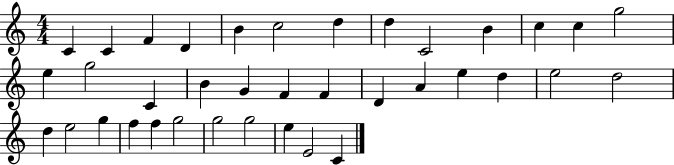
{
  \clef treble
  \numericTimeSignature
  \time 4/4
  \key c \major
  c'4 c'4 f'4 d'4 | b'4 c''2 d''4 | d''4 c'2 b'4 | c''4 c''4 g''2 | \break e''4 g''2 c'4 | b'4 g'4 f'4 f'4 | d'4 a'4 e''4 d''4 | e''2 d''2 | \break d''4 e''2 g''4 | f''4 f''4 g''2 | g''2 g''2 | e''4 e'2 c'4 | \break \bar "|."
}